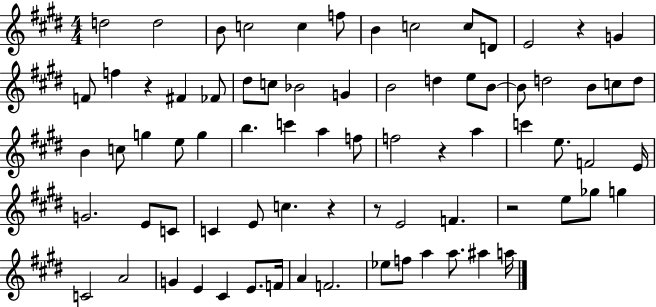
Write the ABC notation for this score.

X:1
T:
M:4/4
L:1/8
K:E
=d4 =d4 | B =c4 =c2 =f | B2 =c4 =c =D | E4 z2 =G2 |
=F =f2 z2 ^F2 _F | d =c _B4 =G2 | B4 =d2 e B- | B =d4 B =c =d |
B2 =c =g2 e =g2 | b3 =c'2 a2 =f | =f4 z2 a2 | =c'2 e3/2 =F4 E/2 |
=G6 E =C | =C2 E =c3 z2 | z E4 =F3 | z4 e _g =g2 |
=C4 A4 | =G2 E2 C2 E3/2 =F/2 | A2 =F6 | _e =f a2 a3/2 ^a2 =a/2 |]